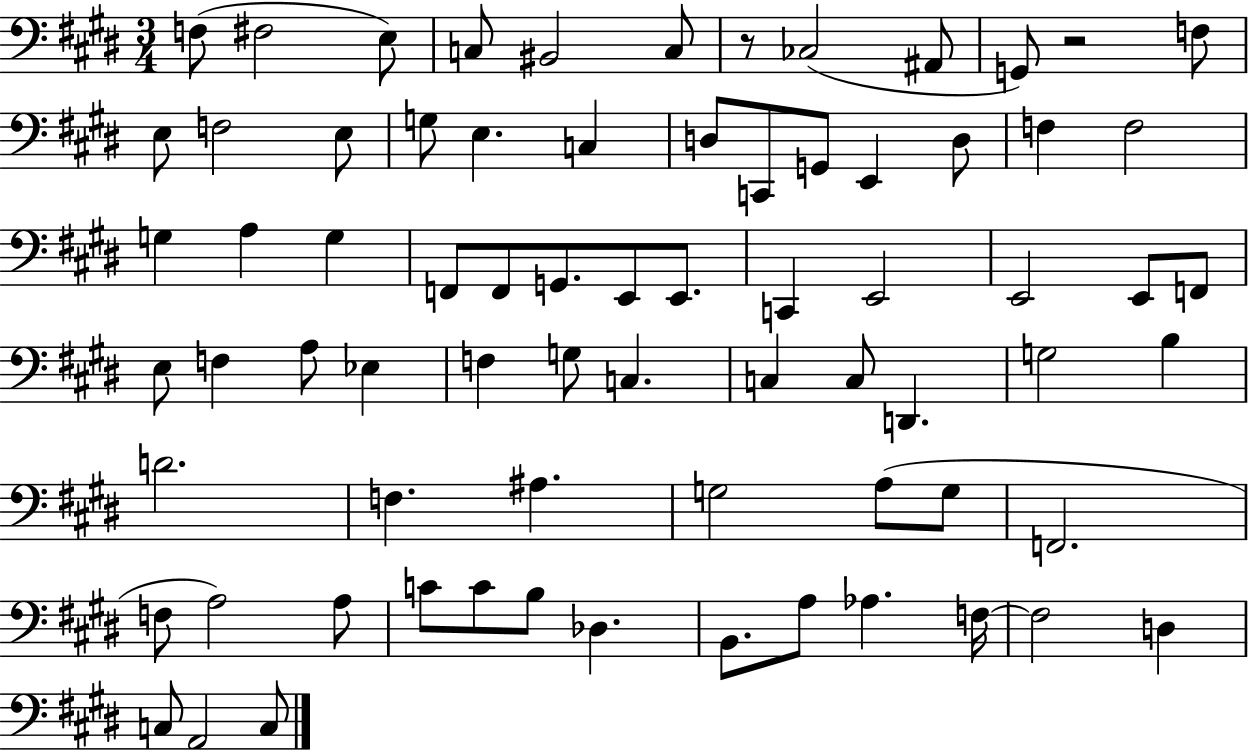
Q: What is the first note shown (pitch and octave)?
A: F3